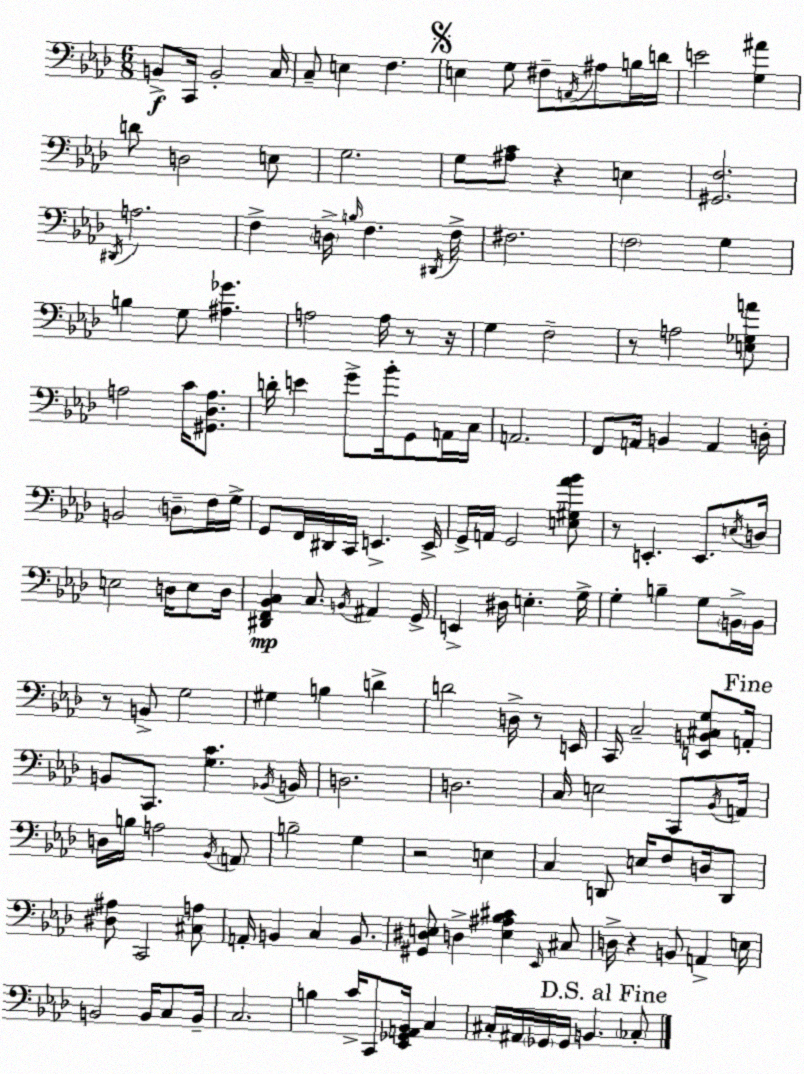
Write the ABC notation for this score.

X:1
T:
M:6/8
L:1/8
K:Fm clef=bass
!f!!accent!=B,, C,,/2 .=B,,4 C,/2 | !tenuto!C, =E,2 F,3 !segno!| =E,2 G, !tenuto!^F, {/=A,,/2} ^A, =B,/2 =D/2 | =E4 [G,^A]2 |
=D =D,4 =E, | G,6 | G, [^A,C] z2 =E,2 | [^G,,F,]6 |
{/^D,,/2} =A,6 | !accent!F,2 !accent!=D,/2 {=B,/2} F,3 {/^D,,/2} !accent!F,/2 | ^F,6 | F,4 G,2 |
=B,2 G, [^A,_G]3 | =A,4 =A,/2 z z/2 | G,2 !tenuto!F,4 | z =A,4 [=E,_G,=A] |
=A,4 C/2 [^G,,D,=A,]3/2 | .=D/2 =E2 !accent!G .B/2 G,, =A,,/2 C,/2 | =A,,6 | F,, =A,,/2 =B,,2 =A,,2 .=D,/2 |
=B,,4 !tenuto!=D, F,/2 !accent!G,/2 | G,, F,,/2 ^D,,/2 C,,/2 !accent!=E,,3 !accent!=E,,/2 | !accent!G,,/2 =A,,/2 G,,4 [=E,^G,_AB] | z .=E,,3 =E,,3/2 {/=E,/2} =D,/2 |
=E,4 =D,/2 =E, =D,/2 | !mp![^D,,F,,B,,C,]2 C,3/2 {/=B,,/2} ^A,,2 !accent!G,,/2 | !accent!=E,,2 ^D,/2 .=E,3 !accent!G,/2 | .G,2 !tenuto!=B,2 G, !accent!=B,,/2 =B,,/2 |
z !accent!=B,, G,4 | ^G,2 =B,2 !accent!=D2 | =D4 !accent!=D,/2 z =E,,/2 | C,,/2 !tenuto!C,4 [=E,,=B,,^C,G,] .=A,,/2 "^Fine"|
=B,, C,,3/2 [G,C]3 {/_B,,/2} =B,,/2 | =D,6 | =D,6 | C,/2 =E,4 C,, {/B,,/2} =A,,/2 |
=D,/2 =B,/2 =A,4 {/_B,,/2} =A,, | !tenuto!=B,4 G,2 | z4 =E,2 | C,2 =D,, =E,/2 F, =D,/2 =D,, |
[^D,^A,] C,,4 [^C,=A,] | .=A,,/2 =B,,2 C,2 =B,,3/2 | [^G,,^D,=E,] !accent!=D,2 [=E,^A,B,^C]2 {_E,,/2} ^C, | !accent!=D,/2 z2 =B,, !accent!=A,,2 =E,/2 |
=B,,4 =B,,/2 C, !tenuto!=B,,/2 | C,6 | =B,2 !accent!C/2 C,, [E,,_G,,=A,,_B,,]/2 C,2 | .^C,/2 ^A,,/2 _G,,/2 _G,,/2 =B,,3 ._C, "^D.S. al Fine"|]